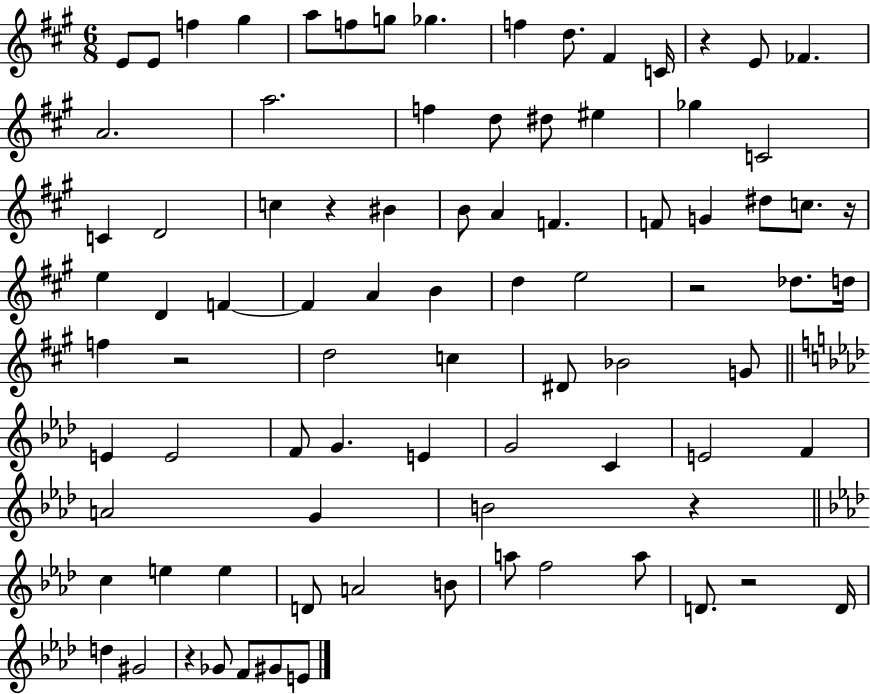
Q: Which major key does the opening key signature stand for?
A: A major